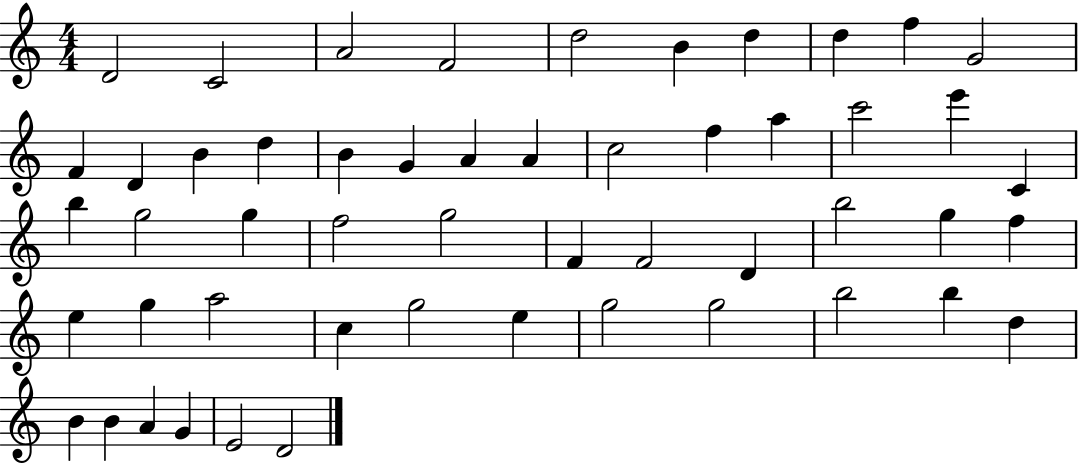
{
  \clef treble
  \numericTimeSignature
  \time 4/4
  \key c \major
  d'2 c'2 | a'2 f'2 | d''2 b'4 d''4 | d''4 f''4 g'2 | \break f'4 d'4 b'4 d''4 | b'4 g'4 a'4 a'4 | c''2 f''4 a''4 | c'''2 e'''4 c'4 | \break b''4 g''2 g''4 | f''2 g''2 | f'4 f'2 d'4 | b''2 g''4 f''4 | \break e''4 g''4 a''2 | c''4 g''2 e''4 | g''2 g''2 | b''2 b''4 d''4 | \break b'4 b'4 a'4 g'4 | e'2 d'2 | \bar "|."
}